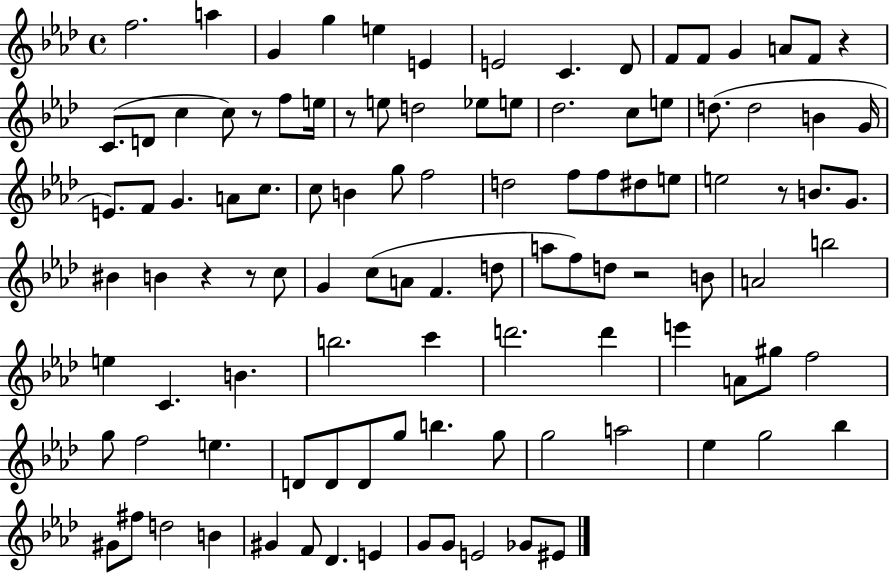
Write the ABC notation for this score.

X:1
T:
M:C
L:1/8
K:Ab
f6 =a2 | G2 g2 =e2 =E2 | =E4 C3 D | F F G2 =A F z2 |
(C3/2 =D c2 c) z f =e/2 | z =e =d4 _e =e | d6 c =e | (=d3/2 =d4 =B2 G/2 |
=E3/2) F G3 =A c3/2 | c =B2 g f4 | =d4 f f ^d =e | =e4 z =B3/2 G3/2 |
^B2 =B2 z2 z c | G2 (c =A F3 =d | =a f) =d z4 =B | =A4 =b4 |
=e2 C3 =B3 | =b6 c'2 | =d'6 =d'2 | =e'2 =A ^g f4 |
g f4 =e3 | =D =D =D g =b3 g | g4 =a4 | e2 g4 b2 |
^G ^f =d4 =B2 | ^G2 F D3 =E2 | G G =E4 _G ^E |]